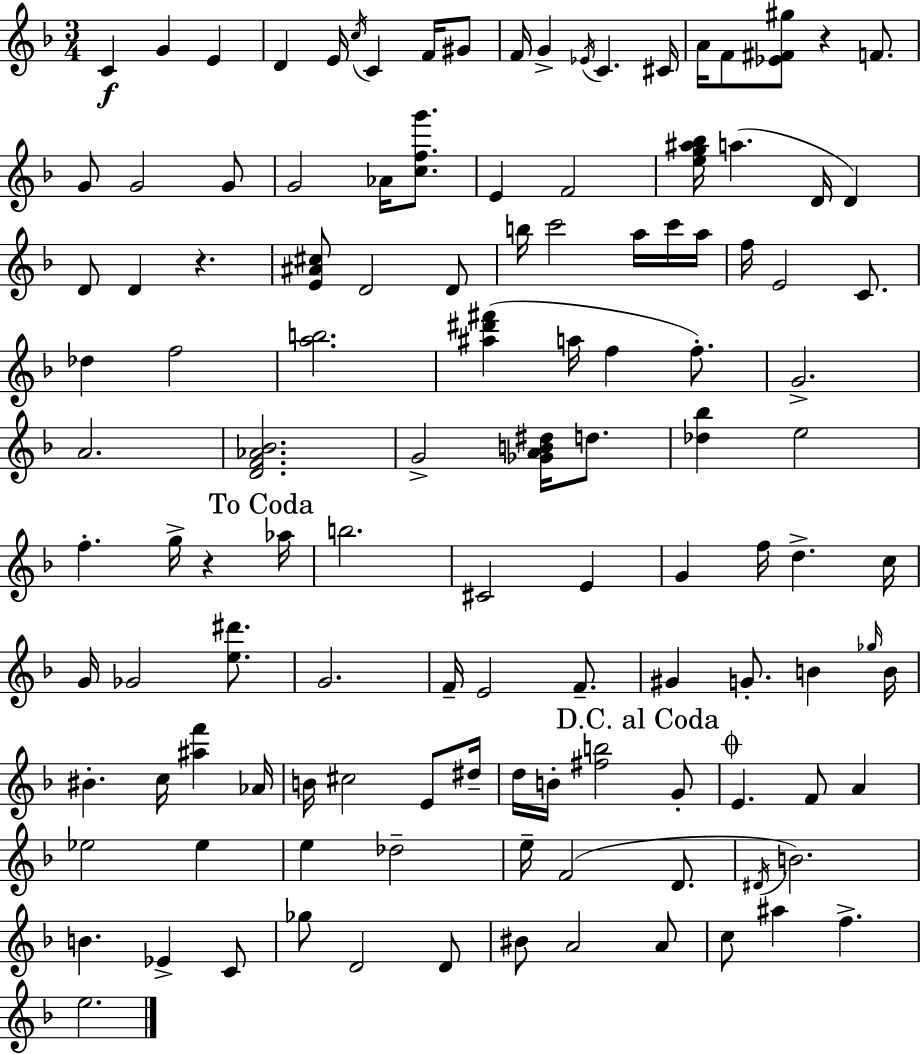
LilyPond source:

{
  \clef treble
  \numericTimeSignature
  \time 3/4
  \key f \major
  c'4\f g'4 e'4 | d'4 e'16 \acciaccatura { c''16 } c'4 f'16 gis'8 | f'16 g'4-> \acciaccatura { ees'16 } c'4. cis'16 | a'16 f'8 <ees' fis' gis''>8 r4 f'8. | \break g'8 g'2 g'8 | g'2 aes'16 <c'' f'' g'''>8. | e'4 f'2 | <e'' g'' ais'' bes''>16 a''4.( d'16 d'4) | \break d'8 d'4 r4. | <e' ais' cis''>8 d'2 d'8 | b''16 c'''2 a''16 c'''16 a''16 | f''16 e'2 c'8. | \break des''4 f''2 | <a'' b''>2. | <ais'' dis''' fis'''>4( a''16 f''4 f''8.-.) | g'2.-> | \break a'2. | <d' f' aes' bes'>2. | g'2-> <ges' a' b' dis''>16 d''8. | <des'' bes''>4 e''2 | \break f''4.-. g''16-> r4 aes''16 | \once \override Score.RehearsalMark.break-visibility = #begin-of-line-invisible \once \override Score.RehearsalMark.self-alignment-X = #RIGHT \mark "To Coda" b''2. | cis'2 e'4 | g'4 f''16 d''4.-> c''16 | \break g'16 ges'2 <e'' dis'''>8. | g'2. | f'16-- e'2 f'8.-- | gis'4 g'8.-. b'4 \grace { ges''16 } b'16 | \break bis'4.-. c''16 <ais'' f'''>4 aes'16 | b'16 cis''2 e'8 dis''16-- | d''16 b'16-. <fis'' b''>2 g'8-. | \once \override Score.RehearsalMark.break-visibility = #begin-of-line-invisible \once \override Score.RehearsalMark.self-alignment-X = #RIGHT \mark "D.C. al Coda" <>^\markup { \musicglyph "scripts.coda" } e'4. f'8 a'4 | \break ees''2 ees''4 | e''4 des''2-- | e''16-- f'2( d'8. | \acciaccatura { dis'16 } b'2.) | \break b'4. ees'4-> c'8 | ges''8 d'2 d'8 | bis'8 a'2 a'8 | c''8 ais''4 f''4.-> | \break e''2. | \bar "|."
}